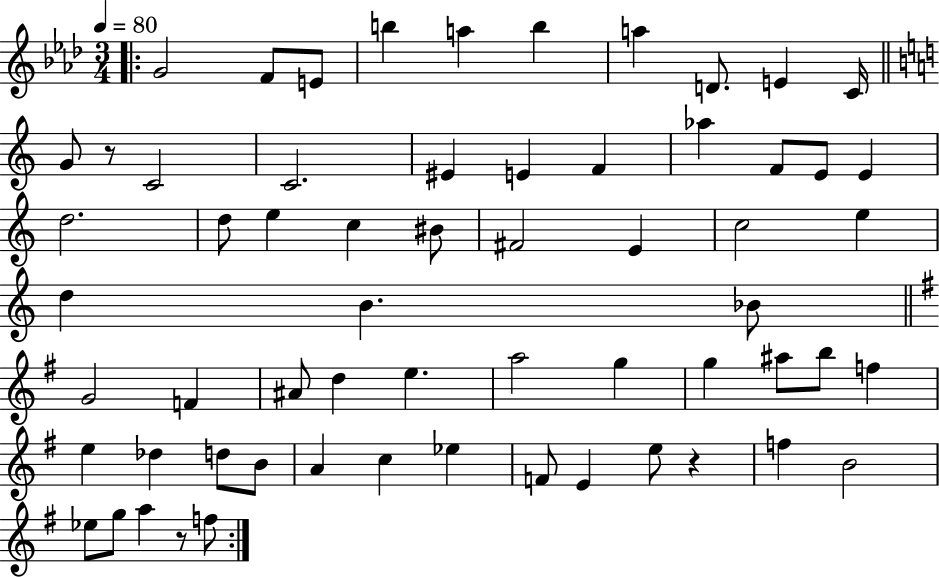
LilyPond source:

{
  \clef treble
  \numericTimeSignature
  \time 3/4
  \key aes \major
  \tempo 4 = 80
  \repeat volta 2 { \bar ".|:" g'2 f'8 e'8 | b''4 a''4 b''4 | a''4 d'8. e'4 c'16 | \bar "||" \break \key a \minor g'8 r8 c'2 | c'2. | eis'4 e'4 f'4 | aes''4 f'8 e'8 e'4 | \break d''2. | d''8 e''4 c''4 bis'8 | fis'2 e'4 | c''2 e''4 | \break d''4 b'4. bes'8 | \bar "||" \break \key g \major g'2 f'4 | ais'8 d''4 e''4. | a''2 g''4 | g''4 ais''8 b''8 f''4 | \break e''4 des''4 d''8 b'8 | a'4 c''4 ees''4 | f'8 e'4 e''8 r4 | f''4 b'2 | \break ees''8 g''8 a''4 r8 f''8 | }
}